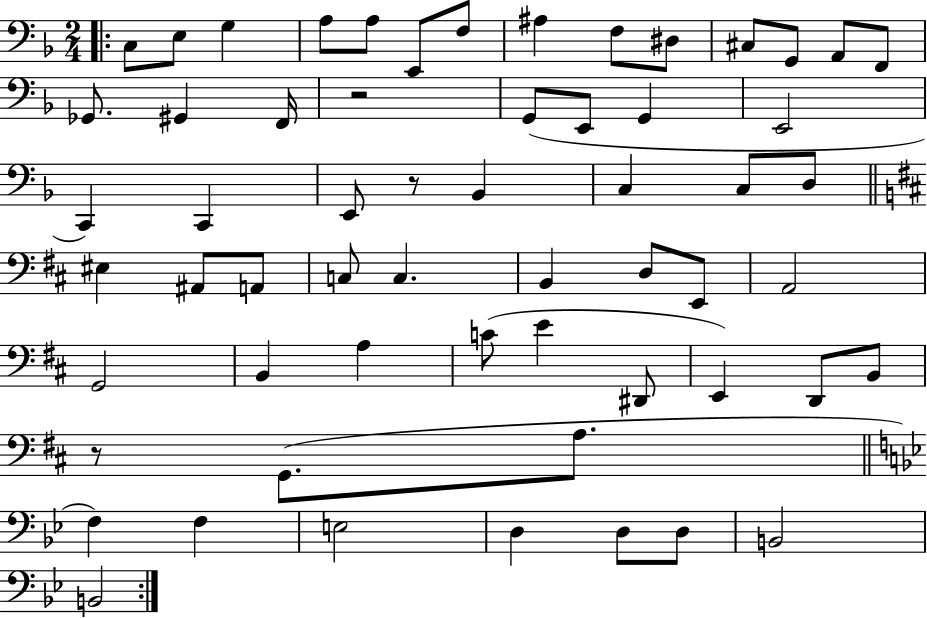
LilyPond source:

{
  \clef bass
  \numericTimeSignature
  \time 2/4
  \key f \major
  \repeat volta 2 { \bar ".|:" c8 e8 g4 | a8 a8 e,8 f8 | ais4 f8 dis8 | cis8 g,8 a,8 f,8 | \break ges,8. gis,4 f,16 | r2 | g,8( e,8 g,4 | e,2 | \break c,4) c,4 | e,8 r8 bes,4 | c4 c8 d8 | \bar "||" \break \key b \minor eis4 ais,8 a,8 | c8 c4. | b,4 d8 e,8 | a,2 | \break g,2 | b,4 a4 | c'8( e'4 dis,8 | e,4) d,8 b,8 | \break r8 g,8.( a8. | \bar "||" \break \key bes \major f4) f4 | e2 | d4 d8 d8 | b,2 | \break b,2 | }
}